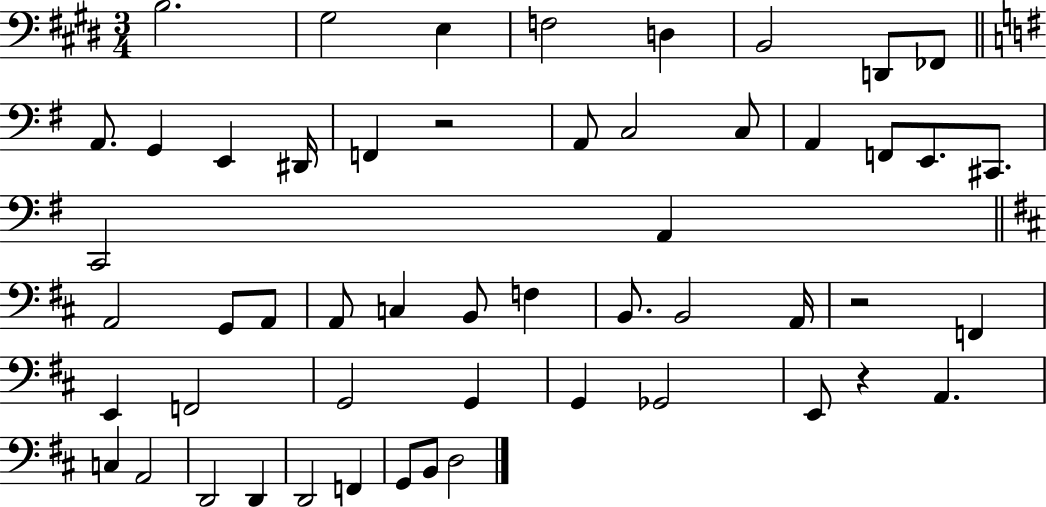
{
  \clef bass
  \numericTimeSignature
  \time 3/4
  \key e \major
  b2. | gis2 e4 | f2 d4 | b,2 d,8 fes,8 | \break \bar "||" \break \key g \major a,8. g,4 e,4 dis,16 | f,4 r2 | a,8 c2 c8 | a,4 f,8 e,8. cis,8. | \break c,2 a,4 | \bar "||" \break \key b \minor a,2 g,8 a,8 | a,8 c4 b,8 f4 | b,8. b,2 a,16 | r2 f,4 | \break e,4 f,2 | g,2 g,4 | g,4 ges,2 | e,8 r4 a,4. | \break c4 a,2 | d,2 d,4 | d,2 f,4 | g,8 b,8 d2 | \break \bar "|."
}